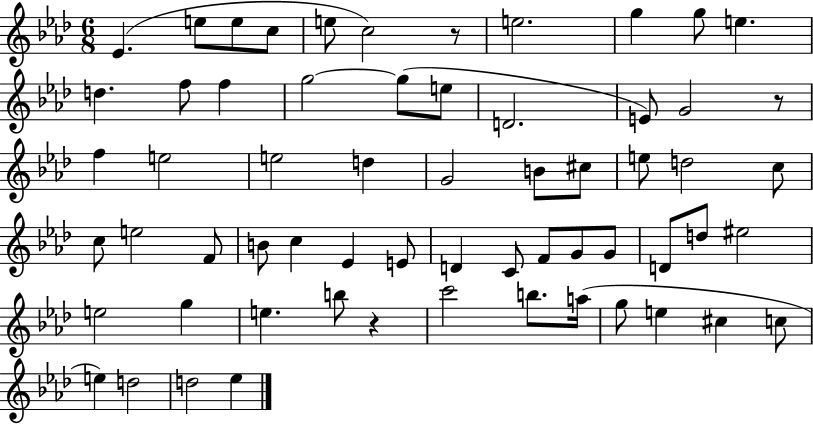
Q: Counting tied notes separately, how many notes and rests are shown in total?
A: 62